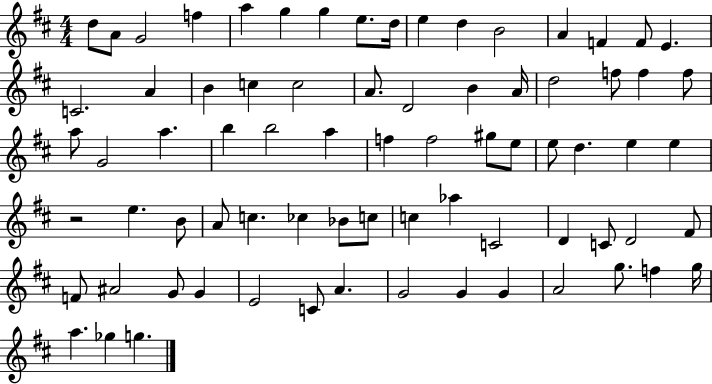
D5/e A4/e G4/h F5/q A5/q G5/q G5/q E5/e. D5/s E5/q D5/q B4/h A4/q F4/q F4/e E4/q. C4/h. A4/q B4/q C5/q C5/h A4/e. D4/h B4/q A4/s D5/h F5/e F5/q F5/e A5/e G4/h A5/q. B5/q B5/h A5/q F5/q F5/h G#5/e E5/e E5/e D5/q. E5/q E5/q R/h E5/q. B4/e A4/e C5/q. Cb5/q Bb4/e C5/e C5/q Ab5/q C4/h D4/q C4/e D4/h F#4/e F4/e A#4/h G4/e G4/q E4/h C4/e A4/q. G4/h G4/q G4/q A4/h G5/e. F5/q G5/s A5/q. Gb5/q G5/q.